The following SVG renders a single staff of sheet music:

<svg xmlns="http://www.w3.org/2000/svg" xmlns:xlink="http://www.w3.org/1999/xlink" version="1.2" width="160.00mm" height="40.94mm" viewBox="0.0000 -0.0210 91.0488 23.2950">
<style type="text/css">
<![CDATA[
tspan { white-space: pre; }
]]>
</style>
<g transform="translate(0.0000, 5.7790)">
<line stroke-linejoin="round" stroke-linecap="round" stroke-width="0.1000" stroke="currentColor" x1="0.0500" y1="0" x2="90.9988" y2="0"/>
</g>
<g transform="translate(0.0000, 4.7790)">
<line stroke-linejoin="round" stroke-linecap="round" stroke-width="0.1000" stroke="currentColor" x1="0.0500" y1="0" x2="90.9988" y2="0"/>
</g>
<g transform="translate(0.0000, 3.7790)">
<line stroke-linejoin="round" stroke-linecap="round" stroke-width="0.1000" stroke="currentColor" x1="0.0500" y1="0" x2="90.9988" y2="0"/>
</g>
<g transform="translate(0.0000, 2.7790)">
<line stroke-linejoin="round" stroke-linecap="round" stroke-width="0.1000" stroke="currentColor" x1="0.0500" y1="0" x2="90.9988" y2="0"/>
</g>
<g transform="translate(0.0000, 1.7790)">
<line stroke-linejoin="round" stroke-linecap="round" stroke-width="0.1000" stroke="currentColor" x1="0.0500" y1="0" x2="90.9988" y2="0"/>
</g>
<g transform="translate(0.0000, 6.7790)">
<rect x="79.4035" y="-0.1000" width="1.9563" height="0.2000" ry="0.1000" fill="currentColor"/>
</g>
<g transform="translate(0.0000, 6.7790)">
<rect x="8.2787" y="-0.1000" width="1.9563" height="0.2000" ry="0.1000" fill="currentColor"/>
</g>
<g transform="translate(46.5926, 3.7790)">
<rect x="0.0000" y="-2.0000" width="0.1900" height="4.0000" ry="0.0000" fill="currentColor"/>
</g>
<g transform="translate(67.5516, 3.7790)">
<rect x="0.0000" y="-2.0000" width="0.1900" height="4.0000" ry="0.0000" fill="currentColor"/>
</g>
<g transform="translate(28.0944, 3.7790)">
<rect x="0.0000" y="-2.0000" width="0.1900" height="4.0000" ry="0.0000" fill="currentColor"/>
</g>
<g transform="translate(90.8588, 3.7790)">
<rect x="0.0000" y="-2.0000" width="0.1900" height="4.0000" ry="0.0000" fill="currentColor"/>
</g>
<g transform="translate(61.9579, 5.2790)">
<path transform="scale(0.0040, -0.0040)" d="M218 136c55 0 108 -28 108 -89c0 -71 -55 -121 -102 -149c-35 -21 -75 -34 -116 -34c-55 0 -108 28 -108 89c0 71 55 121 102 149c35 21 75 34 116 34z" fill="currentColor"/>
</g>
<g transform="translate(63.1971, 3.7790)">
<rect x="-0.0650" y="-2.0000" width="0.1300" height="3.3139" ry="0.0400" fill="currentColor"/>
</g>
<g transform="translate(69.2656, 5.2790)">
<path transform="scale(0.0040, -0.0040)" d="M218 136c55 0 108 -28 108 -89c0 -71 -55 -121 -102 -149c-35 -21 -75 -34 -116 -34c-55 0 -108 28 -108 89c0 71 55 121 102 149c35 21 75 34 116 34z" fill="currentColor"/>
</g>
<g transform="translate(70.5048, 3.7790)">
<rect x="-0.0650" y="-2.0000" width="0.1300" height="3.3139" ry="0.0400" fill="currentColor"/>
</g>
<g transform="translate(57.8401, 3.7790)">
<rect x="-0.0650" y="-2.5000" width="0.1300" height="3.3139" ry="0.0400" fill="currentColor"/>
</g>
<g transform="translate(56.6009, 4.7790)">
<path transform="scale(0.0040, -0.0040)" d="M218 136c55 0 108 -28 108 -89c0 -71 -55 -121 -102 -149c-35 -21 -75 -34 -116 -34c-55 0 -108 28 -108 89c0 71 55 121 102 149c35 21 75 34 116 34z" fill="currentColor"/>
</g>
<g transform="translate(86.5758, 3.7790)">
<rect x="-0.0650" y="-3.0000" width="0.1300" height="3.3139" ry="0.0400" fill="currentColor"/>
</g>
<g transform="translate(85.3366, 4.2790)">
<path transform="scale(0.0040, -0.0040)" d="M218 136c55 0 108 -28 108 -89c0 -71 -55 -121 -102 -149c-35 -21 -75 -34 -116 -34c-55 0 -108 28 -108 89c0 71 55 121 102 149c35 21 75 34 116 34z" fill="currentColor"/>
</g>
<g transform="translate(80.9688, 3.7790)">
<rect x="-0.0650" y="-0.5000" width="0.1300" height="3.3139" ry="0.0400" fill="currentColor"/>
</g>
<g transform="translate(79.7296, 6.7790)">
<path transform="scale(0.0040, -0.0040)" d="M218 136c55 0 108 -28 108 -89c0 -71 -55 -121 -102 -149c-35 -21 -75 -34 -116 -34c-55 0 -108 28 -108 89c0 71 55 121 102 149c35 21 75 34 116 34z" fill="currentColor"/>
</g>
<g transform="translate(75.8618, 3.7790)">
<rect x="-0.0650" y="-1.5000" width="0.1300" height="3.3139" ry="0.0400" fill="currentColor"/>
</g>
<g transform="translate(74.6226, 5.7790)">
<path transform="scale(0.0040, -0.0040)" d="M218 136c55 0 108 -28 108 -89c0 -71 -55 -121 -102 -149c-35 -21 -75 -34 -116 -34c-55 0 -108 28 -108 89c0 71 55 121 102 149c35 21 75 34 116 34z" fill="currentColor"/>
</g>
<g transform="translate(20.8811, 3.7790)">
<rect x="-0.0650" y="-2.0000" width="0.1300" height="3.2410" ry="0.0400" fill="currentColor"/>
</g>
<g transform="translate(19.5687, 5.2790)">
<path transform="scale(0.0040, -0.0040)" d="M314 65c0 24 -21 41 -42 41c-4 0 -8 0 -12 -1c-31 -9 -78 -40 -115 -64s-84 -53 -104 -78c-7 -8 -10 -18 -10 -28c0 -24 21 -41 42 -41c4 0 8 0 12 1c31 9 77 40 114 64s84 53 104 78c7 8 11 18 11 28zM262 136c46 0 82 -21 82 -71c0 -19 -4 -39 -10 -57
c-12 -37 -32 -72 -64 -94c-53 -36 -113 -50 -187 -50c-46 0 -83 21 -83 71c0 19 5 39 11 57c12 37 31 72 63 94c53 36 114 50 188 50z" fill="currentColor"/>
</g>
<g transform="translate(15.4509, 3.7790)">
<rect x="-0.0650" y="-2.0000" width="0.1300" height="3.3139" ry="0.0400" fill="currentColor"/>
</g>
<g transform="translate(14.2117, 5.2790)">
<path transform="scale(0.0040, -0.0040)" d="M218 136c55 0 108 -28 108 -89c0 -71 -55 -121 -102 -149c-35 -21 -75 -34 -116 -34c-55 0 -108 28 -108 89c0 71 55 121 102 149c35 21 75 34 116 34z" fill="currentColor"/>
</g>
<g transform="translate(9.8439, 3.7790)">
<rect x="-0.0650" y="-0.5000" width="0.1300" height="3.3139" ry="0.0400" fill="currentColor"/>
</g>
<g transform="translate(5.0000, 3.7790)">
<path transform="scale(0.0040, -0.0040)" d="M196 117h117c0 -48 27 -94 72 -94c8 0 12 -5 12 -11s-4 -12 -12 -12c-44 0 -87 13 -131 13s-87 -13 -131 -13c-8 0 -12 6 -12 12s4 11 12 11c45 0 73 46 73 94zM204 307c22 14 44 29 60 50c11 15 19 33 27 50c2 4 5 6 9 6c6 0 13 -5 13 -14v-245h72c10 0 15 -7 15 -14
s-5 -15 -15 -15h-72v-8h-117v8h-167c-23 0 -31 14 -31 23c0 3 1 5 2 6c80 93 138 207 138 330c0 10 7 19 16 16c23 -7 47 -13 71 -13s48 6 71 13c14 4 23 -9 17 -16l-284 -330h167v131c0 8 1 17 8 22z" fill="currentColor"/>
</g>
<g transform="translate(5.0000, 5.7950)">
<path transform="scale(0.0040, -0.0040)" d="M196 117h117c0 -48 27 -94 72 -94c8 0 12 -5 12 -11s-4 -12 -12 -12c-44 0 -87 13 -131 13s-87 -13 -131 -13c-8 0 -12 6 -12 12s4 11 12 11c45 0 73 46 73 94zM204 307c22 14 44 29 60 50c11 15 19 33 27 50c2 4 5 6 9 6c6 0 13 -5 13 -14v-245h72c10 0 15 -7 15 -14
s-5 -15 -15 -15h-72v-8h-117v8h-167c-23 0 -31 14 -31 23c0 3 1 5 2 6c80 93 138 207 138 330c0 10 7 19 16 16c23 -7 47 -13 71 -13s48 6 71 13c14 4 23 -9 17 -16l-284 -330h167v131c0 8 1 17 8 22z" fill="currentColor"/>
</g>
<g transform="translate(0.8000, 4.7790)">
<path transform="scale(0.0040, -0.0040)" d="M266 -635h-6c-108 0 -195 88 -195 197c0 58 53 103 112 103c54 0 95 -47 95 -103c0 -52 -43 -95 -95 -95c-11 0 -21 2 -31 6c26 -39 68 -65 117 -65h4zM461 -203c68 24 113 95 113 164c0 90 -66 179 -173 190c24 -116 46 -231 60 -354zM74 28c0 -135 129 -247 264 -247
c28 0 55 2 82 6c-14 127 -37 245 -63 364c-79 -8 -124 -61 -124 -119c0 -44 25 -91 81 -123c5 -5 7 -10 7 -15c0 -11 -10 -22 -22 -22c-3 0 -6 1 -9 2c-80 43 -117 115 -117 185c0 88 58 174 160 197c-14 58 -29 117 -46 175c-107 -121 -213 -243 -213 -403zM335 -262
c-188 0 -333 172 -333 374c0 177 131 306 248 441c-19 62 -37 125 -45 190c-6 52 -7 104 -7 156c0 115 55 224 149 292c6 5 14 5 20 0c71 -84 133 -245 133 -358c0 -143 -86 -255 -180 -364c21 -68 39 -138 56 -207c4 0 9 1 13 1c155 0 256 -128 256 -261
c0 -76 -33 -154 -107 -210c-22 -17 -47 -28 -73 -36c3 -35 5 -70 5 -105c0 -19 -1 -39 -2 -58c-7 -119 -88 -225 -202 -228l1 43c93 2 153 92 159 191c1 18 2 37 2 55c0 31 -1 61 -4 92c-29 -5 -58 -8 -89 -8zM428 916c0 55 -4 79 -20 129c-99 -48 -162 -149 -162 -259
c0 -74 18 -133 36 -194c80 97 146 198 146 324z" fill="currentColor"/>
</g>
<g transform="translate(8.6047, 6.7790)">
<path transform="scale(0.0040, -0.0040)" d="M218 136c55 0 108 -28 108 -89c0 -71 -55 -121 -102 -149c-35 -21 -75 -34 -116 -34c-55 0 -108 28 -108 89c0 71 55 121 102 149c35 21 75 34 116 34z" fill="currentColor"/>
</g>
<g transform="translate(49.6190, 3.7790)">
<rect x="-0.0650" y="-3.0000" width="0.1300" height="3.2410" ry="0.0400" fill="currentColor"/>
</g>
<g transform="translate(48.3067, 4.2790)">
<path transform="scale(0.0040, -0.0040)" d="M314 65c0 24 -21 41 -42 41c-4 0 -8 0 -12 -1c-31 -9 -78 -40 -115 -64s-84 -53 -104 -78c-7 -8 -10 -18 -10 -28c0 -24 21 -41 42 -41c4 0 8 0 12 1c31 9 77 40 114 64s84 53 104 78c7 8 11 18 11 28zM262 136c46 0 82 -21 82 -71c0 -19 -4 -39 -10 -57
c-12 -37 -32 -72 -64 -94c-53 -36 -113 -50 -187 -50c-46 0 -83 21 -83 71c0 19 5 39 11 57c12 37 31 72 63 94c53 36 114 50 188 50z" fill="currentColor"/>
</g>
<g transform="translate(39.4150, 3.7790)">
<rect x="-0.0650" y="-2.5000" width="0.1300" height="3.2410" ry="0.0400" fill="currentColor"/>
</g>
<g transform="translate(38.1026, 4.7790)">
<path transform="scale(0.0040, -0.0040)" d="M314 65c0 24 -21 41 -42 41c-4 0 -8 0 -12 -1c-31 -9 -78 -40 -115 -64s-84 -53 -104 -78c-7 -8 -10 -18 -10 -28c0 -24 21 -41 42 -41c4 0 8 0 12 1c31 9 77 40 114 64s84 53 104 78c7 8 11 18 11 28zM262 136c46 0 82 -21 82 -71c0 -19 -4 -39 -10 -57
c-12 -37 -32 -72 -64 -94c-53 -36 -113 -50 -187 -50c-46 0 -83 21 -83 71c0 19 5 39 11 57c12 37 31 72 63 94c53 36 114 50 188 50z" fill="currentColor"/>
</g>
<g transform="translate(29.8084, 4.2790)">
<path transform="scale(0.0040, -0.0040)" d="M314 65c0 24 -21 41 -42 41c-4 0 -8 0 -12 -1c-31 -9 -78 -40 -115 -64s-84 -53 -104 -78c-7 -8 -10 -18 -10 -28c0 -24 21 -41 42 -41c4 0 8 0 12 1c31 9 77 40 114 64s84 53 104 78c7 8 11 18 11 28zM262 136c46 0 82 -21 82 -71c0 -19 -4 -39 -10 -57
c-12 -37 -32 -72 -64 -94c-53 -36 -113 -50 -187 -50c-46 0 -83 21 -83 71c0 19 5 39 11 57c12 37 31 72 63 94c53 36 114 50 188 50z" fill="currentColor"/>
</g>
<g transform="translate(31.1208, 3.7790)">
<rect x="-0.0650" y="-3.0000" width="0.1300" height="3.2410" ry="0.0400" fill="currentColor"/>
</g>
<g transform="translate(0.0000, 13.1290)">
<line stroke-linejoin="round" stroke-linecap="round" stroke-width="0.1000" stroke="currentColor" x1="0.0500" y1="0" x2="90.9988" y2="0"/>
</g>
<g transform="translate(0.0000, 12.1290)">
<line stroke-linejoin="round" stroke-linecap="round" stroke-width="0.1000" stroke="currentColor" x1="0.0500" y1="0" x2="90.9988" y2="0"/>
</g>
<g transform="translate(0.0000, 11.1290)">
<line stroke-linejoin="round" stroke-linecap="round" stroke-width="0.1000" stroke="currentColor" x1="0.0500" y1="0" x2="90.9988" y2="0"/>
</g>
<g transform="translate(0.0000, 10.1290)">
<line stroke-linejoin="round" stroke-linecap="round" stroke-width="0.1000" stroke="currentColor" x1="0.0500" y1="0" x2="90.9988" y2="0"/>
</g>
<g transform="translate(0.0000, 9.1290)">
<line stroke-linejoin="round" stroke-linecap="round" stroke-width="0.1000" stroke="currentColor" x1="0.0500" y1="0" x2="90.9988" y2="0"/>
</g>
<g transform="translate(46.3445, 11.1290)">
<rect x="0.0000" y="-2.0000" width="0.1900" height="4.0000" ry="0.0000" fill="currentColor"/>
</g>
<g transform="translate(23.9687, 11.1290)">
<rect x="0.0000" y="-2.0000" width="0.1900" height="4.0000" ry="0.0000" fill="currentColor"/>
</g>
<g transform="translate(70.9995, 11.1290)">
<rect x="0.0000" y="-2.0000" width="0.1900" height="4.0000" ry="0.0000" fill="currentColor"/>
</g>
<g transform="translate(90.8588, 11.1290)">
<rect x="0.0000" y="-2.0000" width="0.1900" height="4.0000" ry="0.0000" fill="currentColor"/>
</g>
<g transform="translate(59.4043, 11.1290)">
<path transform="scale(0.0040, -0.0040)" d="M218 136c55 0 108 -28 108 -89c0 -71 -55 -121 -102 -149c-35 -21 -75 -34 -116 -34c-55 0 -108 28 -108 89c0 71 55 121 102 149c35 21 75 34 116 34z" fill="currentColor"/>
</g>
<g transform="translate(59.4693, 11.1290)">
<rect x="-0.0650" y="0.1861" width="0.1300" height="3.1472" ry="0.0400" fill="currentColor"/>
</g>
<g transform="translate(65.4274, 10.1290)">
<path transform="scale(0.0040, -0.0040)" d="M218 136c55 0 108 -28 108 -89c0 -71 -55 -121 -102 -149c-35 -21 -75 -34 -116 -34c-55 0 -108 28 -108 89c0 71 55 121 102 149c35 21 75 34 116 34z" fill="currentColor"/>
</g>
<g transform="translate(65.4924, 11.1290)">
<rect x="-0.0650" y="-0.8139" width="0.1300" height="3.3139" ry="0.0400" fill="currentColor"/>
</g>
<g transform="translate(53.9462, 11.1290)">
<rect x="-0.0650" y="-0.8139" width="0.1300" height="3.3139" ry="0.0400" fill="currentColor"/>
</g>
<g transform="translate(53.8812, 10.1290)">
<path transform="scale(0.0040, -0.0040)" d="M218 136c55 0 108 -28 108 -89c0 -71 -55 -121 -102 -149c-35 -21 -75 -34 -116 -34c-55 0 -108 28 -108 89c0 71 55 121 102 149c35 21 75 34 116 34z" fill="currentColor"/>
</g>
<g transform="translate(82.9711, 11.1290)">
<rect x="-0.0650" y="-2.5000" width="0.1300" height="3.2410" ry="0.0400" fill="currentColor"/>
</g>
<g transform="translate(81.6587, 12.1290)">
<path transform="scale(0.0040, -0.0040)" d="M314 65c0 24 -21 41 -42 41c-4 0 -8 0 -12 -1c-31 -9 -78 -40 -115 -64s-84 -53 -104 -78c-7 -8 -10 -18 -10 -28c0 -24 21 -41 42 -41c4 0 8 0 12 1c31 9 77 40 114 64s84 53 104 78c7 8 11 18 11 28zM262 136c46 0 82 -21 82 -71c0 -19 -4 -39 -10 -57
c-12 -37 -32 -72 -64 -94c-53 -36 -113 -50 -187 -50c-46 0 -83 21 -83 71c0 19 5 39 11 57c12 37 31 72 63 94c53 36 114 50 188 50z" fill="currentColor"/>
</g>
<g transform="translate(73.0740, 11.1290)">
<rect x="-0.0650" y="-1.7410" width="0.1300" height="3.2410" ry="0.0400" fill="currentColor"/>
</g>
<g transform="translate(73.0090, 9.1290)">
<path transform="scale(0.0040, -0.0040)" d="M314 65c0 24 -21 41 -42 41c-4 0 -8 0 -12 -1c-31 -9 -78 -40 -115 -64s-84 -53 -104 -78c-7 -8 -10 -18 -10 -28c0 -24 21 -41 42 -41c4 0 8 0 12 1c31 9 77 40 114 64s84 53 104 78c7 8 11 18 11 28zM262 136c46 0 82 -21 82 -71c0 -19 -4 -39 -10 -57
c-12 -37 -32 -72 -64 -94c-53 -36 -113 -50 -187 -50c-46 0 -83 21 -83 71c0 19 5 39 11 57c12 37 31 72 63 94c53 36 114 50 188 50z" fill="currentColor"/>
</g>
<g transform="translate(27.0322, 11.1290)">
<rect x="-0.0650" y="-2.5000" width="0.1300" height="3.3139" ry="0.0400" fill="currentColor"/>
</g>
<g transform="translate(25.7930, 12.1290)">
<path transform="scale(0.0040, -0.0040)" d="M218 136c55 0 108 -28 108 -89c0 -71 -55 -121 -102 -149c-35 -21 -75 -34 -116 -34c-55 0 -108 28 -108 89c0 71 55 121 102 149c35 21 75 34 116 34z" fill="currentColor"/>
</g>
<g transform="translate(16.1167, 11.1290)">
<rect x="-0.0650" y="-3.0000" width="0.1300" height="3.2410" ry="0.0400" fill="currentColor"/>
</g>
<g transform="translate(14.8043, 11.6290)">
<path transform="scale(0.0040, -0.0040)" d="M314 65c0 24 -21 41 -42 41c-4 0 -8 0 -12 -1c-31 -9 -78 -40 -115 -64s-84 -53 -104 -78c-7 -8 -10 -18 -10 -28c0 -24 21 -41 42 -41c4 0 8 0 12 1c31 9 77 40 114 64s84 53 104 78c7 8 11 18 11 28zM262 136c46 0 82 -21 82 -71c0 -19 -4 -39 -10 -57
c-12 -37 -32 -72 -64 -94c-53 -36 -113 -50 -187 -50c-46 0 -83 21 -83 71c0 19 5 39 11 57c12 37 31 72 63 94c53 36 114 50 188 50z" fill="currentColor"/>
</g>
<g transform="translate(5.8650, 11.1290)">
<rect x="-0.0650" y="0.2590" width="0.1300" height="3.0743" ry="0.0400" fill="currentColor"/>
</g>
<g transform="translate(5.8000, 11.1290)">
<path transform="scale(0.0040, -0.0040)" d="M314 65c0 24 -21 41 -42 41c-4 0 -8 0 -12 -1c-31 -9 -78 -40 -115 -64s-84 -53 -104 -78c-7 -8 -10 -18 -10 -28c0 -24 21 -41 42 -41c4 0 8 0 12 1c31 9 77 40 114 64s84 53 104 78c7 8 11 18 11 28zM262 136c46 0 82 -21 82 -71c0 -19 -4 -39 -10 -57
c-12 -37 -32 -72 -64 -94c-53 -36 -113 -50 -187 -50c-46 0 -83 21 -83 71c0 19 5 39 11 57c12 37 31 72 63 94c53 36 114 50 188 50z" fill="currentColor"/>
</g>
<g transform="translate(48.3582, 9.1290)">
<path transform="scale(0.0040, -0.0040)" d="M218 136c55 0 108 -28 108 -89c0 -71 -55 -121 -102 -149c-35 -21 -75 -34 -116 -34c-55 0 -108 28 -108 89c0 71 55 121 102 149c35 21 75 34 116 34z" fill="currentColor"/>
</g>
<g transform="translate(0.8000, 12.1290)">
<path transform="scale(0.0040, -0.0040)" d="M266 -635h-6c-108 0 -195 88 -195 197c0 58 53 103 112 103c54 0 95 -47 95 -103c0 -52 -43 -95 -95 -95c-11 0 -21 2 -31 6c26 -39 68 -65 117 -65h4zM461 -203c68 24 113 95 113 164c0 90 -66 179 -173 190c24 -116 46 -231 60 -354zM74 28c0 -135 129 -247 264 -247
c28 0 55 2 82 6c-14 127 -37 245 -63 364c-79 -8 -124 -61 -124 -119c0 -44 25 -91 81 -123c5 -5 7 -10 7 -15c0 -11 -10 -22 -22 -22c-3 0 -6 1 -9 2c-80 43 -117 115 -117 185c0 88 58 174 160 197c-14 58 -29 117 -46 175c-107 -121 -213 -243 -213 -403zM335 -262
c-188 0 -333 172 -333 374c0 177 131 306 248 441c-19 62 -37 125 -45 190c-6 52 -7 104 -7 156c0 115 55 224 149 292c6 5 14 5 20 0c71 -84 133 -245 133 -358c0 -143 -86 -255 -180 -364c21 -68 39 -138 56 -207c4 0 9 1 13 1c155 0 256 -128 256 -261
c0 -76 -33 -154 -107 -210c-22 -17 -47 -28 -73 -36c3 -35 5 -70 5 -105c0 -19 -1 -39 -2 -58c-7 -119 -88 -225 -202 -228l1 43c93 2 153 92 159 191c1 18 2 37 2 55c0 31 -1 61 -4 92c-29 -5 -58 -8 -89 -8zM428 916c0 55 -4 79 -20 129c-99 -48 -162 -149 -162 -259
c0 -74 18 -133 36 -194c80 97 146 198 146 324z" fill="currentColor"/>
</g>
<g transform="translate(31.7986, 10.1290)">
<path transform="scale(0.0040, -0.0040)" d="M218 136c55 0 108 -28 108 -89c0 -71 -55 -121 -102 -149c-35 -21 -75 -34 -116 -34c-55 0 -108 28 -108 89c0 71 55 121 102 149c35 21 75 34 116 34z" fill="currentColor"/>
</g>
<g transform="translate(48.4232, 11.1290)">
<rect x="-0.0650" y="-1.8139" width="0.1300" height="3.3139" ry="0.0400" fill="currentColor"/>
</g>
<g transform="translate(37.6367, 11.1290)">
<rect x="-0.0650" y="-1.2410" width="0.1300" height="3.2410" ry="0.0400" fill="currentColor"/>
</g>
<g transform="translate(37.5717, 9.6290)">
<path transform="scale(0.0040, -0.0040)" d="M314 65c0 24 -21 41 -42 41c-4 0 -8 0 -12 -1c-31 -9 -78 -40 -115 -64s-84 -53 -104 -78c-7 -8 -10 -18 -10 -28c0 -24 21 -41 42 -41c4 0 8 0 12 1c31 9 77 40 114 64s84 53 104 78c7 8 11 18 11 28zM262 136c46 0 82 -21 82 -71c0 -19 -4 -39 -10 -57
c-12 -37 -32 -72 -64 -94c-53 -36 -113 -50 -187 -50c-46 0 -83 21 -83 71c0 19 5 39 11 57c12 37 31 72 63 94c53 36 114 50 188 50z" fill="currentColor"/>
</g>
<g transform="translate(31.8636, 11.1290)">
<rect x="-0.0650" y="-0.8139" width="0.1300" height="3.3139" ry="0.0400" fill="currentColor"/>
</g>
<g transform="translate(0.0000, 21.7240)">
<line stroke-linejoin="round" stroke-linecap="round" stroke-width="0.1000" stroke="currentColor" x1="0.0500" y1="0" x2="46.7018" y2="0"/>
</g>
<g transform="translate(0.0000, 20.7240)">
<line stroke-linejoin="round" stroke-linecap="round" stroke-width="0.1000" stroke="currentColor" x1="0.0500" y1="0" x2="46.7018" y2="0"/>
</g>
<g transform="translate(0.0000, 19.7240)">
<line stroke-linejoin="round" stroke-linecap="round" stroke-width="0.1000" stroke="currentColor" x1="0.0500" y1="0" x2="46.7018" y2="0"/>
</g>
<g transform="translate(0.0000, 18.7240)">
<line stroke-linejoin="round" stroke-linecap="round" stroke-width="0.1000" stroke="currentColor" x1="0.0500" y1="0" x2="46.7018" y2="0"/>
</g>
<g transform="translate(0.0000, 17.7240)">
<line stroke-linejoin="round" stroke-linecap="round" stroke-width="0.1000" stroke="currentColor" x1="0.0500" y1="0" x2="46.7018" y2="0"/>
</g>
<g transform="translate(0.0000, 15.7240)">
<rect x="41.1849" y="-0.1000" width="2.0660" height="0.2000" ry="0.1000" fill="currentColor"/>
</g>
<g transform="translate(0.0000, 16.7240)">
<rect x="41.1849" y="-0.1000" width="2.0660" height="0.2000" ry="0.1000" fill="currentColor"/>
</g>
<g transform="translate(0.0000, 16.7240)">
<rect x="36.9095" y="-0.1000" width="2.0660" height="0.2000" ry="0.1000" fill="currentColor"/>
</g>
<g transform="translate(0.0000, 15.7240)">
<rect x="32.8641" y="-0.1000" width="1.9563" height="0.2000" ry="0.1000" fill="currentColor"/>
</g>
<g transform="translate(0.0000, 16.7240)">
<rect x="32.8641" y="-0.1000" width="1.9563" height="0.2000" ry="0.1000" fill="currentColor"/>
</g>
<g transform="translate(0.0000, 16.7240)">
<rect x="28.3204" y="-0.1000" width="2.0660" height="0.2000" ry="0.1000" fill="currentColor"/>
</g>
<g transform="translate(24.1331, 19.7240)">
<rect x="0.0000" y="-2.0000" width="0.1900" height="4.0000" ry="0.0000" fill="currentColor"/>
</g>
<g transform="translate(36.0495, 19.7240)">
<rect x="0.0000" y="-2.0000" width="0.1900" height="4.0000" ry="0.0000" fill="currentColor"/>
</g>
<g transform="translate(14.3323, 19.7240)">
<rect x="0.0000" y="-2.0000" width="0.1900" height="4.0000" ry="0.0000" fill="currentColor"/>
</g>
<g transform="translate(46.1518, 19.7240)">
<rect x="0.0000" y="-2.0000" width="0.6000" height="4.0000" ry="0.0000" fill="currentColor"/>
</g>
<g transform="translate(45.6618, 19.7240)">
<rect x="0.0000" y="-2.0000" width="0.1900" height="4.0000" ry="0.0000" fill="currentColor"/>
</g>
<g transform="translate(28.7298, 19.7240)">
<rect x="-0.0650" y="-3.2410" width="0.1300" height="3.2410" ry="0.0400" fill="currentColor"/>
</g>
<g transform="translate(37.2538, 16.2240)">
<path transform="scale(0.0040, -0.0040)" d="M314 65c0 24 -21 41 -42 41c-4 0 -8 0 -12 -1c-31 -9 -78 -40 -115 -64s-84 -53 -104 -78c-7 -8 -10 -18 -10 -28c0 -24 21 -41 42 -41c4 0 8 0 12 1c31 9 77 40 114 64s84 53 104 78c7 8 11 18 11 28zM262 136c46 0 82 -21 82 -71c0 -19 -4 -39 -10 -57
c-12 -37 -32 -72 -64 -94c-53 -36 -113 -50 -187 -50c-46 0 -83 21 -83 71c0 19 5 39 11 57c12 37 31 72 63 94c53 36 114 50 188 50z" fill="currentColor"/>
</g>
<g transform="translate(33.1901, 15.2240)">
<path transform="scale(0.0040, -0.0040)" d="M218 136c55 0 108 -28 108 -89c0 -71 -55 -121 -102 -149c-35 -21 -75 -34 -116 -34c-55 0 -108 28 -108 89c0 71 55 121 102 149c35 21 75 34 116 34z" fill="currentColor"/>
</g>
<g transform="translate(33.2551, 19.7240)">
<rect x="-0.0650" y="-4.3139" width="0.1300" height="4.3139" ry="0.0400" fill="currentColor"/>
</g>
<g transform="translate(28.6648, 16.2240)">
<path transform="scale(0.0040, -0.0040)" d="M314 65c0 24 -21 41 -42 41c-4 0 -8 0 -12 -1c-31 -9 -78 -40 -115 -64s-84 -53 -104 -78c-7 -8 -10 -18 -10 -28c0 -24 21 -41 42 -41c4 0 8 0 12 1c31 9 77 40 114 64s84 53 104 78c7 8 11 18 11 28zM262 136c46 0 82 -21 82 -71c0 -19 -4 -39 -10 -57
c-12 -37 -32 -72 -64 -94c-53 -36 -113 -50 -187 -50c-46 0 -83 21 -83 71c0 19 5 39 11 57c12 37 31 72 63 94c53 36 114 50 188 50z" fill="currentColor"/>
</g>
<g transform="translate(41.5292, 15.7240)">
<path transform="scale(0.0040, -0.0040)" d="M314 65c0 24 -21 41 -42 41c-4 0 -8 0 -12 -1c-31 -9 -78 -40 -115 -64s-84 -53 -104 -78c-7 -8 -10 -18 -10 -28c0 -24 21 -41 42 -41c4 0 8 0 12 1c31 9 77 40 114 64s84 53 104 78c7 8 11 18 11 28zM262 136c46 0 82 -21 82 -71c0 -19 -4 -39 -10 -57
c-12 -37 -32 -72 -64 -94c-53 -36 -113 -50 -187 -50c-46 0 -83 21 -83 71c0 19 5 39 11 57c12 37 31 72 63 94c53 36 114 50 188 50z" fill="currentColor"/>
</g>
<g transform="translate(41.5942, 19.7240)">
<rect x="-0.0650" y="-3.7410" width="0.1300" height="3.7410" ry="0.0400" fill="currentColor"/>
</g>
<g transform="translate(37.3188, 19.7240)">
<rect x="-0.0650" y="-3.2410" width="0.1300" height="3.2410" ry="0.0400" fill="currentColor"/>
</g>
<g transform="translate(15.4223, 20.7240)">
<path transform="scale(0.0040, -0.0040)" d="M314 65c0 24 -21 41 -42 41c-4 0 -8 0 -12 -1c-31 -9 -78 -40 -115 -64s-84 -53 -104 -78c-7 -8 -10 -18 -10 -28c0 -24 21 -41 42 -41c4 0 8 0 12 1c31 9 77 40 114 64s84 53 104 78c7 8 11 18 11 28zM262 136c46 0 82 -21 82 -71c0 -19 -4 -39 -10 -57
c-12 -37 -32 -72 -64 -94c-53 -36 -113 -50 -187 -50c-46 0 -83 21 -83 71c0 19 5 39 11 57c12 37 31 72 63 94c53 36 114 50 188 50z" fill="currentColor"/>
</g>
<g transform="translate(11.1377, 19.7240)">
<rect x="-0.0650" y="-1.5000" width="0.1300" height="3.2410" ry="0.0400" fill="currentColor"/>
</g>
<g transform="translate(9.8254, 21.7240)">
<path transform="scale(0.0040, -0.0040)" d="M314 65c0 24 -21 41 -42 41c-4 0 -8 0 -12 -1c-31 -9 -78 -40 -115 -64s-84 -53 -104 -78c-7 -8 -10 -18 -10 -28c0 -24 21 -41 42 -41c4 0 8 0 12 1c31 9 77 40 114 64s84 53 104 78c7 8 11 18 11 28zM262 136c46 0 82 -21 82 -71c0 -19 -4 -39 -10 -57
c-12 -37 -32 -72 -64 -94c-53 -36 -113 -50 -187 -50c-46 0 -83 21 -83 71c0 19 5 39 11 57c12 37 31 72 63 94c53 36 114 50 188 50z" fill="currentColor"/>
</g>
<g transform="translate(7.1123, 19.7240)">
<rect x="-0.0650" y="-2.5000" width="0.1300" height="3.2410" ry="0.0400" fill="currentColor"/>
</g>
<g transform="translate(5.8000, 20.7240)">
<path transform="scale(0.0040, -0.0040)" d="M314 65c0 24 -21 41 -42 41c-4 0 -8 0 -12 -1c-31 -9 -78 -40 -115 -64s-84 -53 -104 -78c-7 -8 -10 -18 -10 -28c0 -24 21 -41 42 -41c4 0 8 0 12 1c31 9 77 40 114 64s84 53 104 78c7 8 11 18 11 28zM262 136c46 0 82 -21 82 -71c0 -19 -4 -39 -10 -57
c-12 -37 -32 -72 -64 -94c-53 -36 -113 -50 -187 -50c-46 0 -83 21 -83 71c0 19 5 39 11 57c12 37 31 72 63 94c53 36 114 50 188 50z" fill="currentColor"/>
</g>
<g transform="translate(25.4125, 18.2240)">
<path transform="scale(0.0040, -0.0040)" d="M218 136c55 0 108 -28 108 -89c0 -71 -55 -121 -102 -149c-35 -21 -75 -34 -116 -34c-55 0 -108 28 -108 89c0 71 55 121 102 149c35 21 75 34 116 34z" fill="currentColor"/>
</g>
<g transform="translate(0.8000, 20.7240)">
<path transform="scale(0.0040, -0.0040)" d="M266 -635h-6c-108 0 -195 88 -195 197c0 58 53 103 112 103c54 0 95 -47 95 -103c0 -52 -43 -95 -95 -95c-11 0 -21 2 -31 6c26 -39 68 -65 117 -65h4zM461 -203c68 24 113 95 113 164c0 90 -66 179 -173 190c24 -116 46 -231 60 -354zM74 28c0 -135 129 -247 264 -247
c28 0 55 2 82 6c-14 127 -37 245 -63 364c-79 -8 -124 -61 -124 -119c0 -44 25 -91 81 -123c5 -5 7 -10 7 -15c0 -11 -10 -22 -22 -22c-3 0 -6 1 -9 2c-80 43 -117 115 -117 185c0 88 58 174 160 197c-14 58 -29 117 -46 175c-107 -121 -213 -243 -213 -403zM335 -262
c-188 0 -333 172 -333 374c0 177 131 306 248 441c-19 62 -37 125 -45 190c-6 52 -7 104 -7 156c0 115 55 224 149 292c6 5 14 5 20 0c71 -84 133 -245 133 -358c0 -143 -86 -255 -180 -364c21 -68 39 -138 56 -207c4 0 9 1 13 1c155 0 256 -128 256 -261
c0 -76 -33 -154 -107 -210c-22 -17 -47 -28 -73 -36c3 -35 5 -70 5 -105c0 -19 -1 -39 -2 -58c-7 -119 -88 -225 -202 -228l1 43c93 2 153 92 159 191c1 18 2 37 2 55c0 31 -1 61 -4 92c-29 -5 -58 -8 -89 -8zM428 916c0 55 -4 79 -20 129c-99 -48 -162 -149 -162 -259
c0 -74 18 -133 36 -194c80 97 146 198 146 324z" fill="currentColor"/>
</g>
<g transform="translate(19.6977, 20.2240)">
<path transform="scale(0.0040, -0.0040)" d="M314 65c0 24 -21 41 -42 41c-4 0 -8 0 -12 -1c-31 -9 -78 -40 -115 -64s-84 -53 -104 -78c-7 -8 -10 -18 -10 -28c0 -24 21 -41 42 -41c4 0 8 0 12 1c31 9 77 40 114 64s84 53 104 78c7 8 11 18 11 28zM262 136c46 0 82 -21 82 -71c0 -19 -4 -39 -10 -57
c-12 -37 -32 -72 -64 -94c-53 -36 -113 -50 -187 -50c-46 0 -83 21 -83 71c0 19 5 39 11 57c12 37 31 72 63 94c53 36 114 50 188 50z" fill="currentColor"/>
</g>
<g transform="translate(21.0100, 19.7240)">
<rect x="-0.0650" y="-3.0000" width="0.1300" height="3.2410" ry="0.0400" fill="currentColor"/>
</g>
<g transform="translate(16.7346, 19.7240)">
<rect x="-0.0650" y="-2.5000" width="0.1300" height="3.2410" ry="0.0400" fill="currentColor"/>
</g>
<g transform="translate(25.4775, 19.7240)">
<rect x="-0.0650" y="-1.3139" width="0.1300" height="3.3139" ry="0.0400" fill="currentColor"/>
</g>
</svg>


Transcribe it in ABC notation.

X:1
T:
M:4/4
L:1/8
K:C
C2 F2 F4 | A4 G4 | A4 G2 F2 | F2 E2 C2 A2 |
B4 A4 | G2 d2 e4 | f2 d2 B2 d2 | f4 G4 |
G4 E4 | G4 A4 | e2 b4 d'2 | b4 c'4 |]